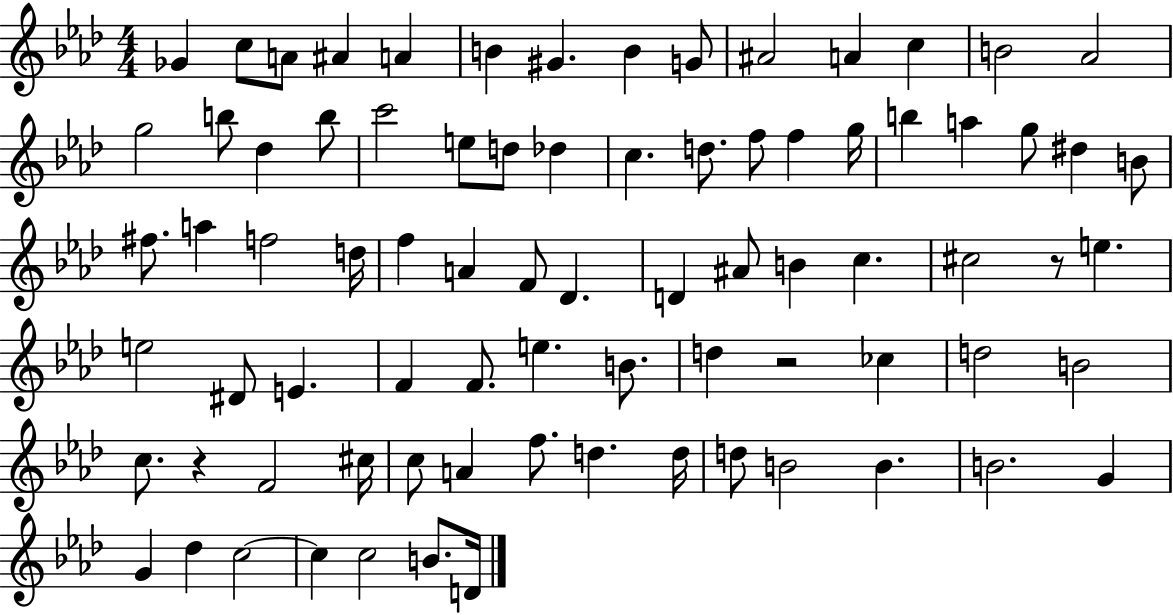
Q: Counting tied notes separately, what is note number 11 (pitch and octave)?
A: A4